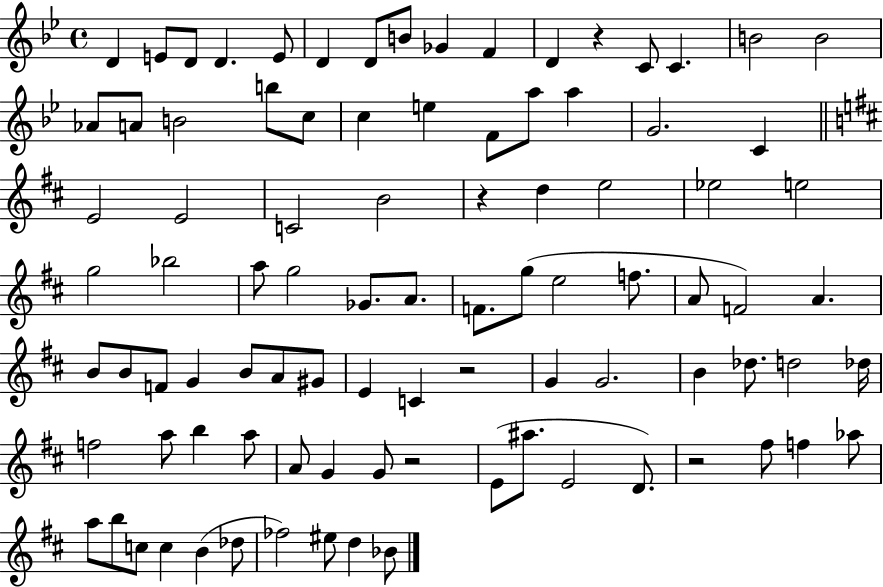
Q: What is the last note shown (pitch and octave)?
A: Bb4